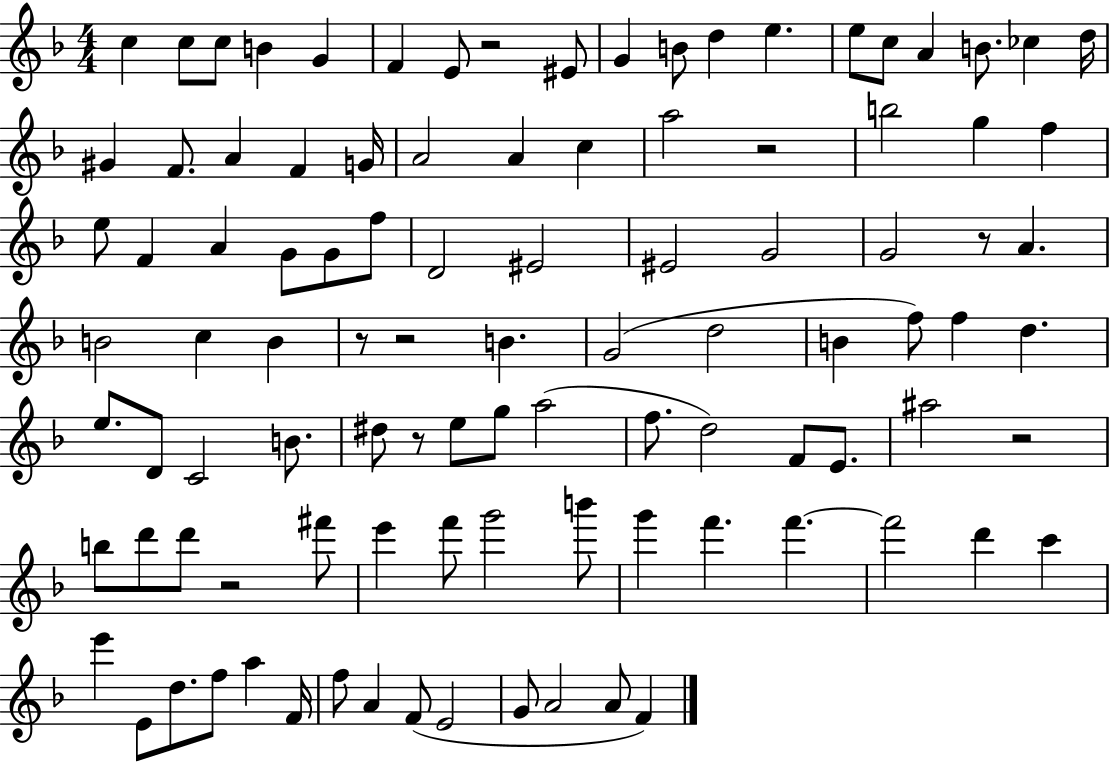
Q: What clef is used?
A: treble